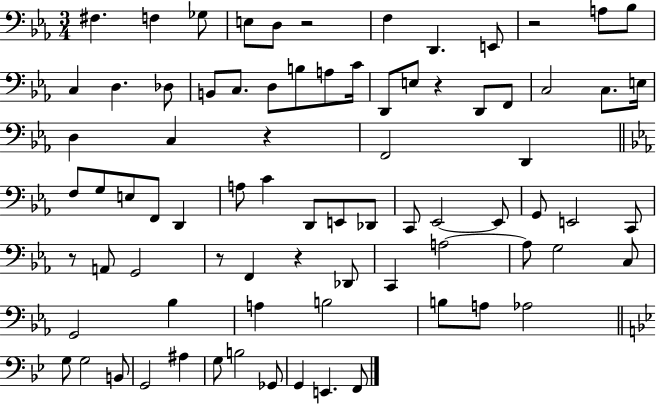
X:1
T:
M:3/4
L:1/8
K:Eb clef=bass
^F,3 =F,2 _G, | =E, D, z4 | F,2 D,,3 =E,, | z4 =A, B, |
C,2 D,3 _D, | =B,, C,3/2 D, =B, =A, C/2 | D,, =E, z2 D,, F,, | C,4 C,3/2 =E,/2 |
D,2 C,2 z2 | F,,4 D,,2 ||
K:Cm clef=bass
F, G, =E, F,, D,,2 | =A, C2 D,, =E,, _D,, | C,, E,,4- E,, | G,, =E,,4 C,, |
z =A,, G,,4 | z F,,2 z2 _D,, | C,,2 =A,4- | =A, G,4 C, |
G,,4 B,2 | =A,2 =B,4 | =B, =A, _A,4 ||
K:Gm clef=bass
G, G,4 =B,, | G,,4 ^A,2 | G, =B,4 _G,, | G,,2 =E,,3 F,, |]